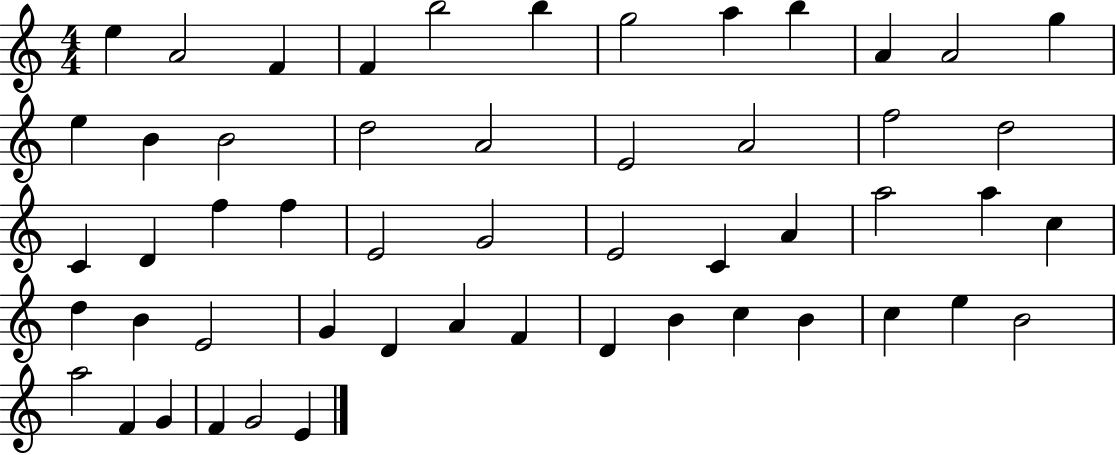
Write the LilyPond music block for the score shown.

{
  \clef treble
  \numericTimeSignature
  \time 4/4
  \key c \major
  e''4 a'2 f'4 | f'4 b''2 b''4 | g''2 a''4 b''4 | a'4 a'2 g''4 | \break e''4 b'4 b'2 | d''2 a'2 | e'2 a'2 | f''2 d''2 | \break c'4 d'4 f''4 f''4 | e'2 g'2 | e'2 c'4 a'4 | a''2 a''4 c''4 | \break d''4 b'4 e'2 | g'4 d'4 a'4 f'4 | d'4 b'4 c''4 b'4 | c''4 e''4 b'2 | \break a''2 f'4 g'4 | f'4 g'2 e'4 | \bar "|."
}